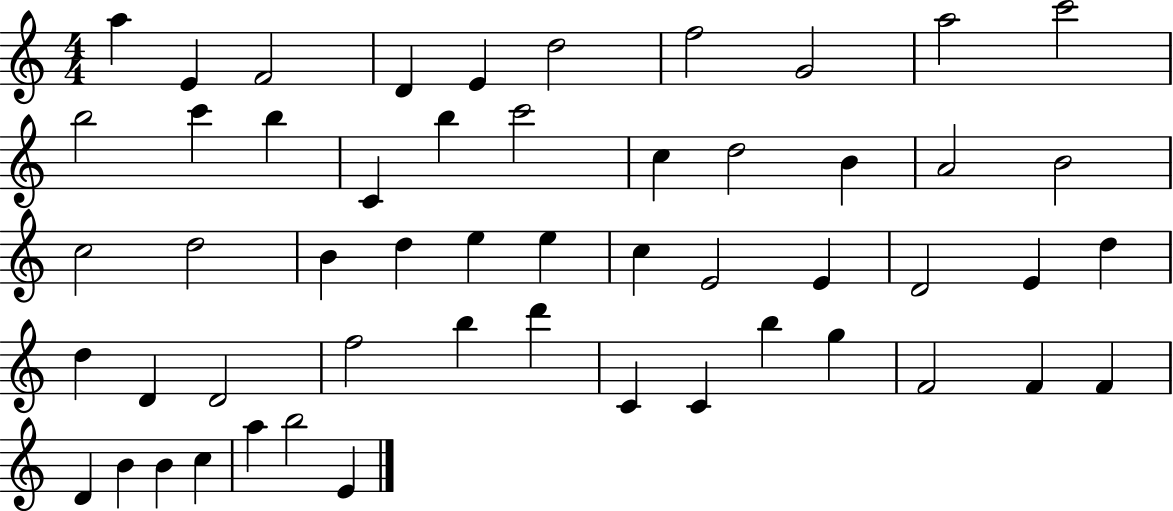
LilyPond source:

{
  \clef treble
  \numericTimeSignature
  \time 4/4
  \key c \major
  a''4 e'4 f'2 | d'4 e'4 d''2 | f''2 g'2 | a''2 c'''2 | \break b''2 c'''4 b''4 | c'4 b''4 c'''2 | c''4 d''2 b'4 | a'2 b'2 | \break c''2 d''2 | b'4 d''4 e''4 e''4 | c''4 e'2 e'4 | d'2 e'4 d''4 | \break d''4 d'4 d'2 | f''2 b''4 d'''4 | c'4 c'4 b''4 g''4 | f'2 f'4 f'4 | \break d'4 b'4 b'4 c''4 | a''4 b''2 e'4 | \bar "|."
}